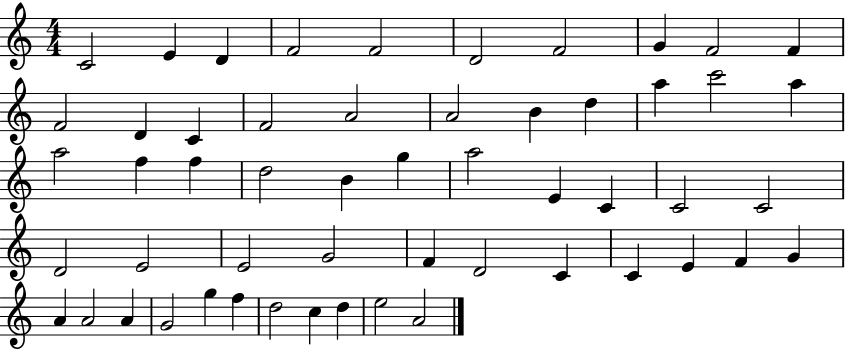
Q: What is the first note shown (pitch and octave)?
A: C4